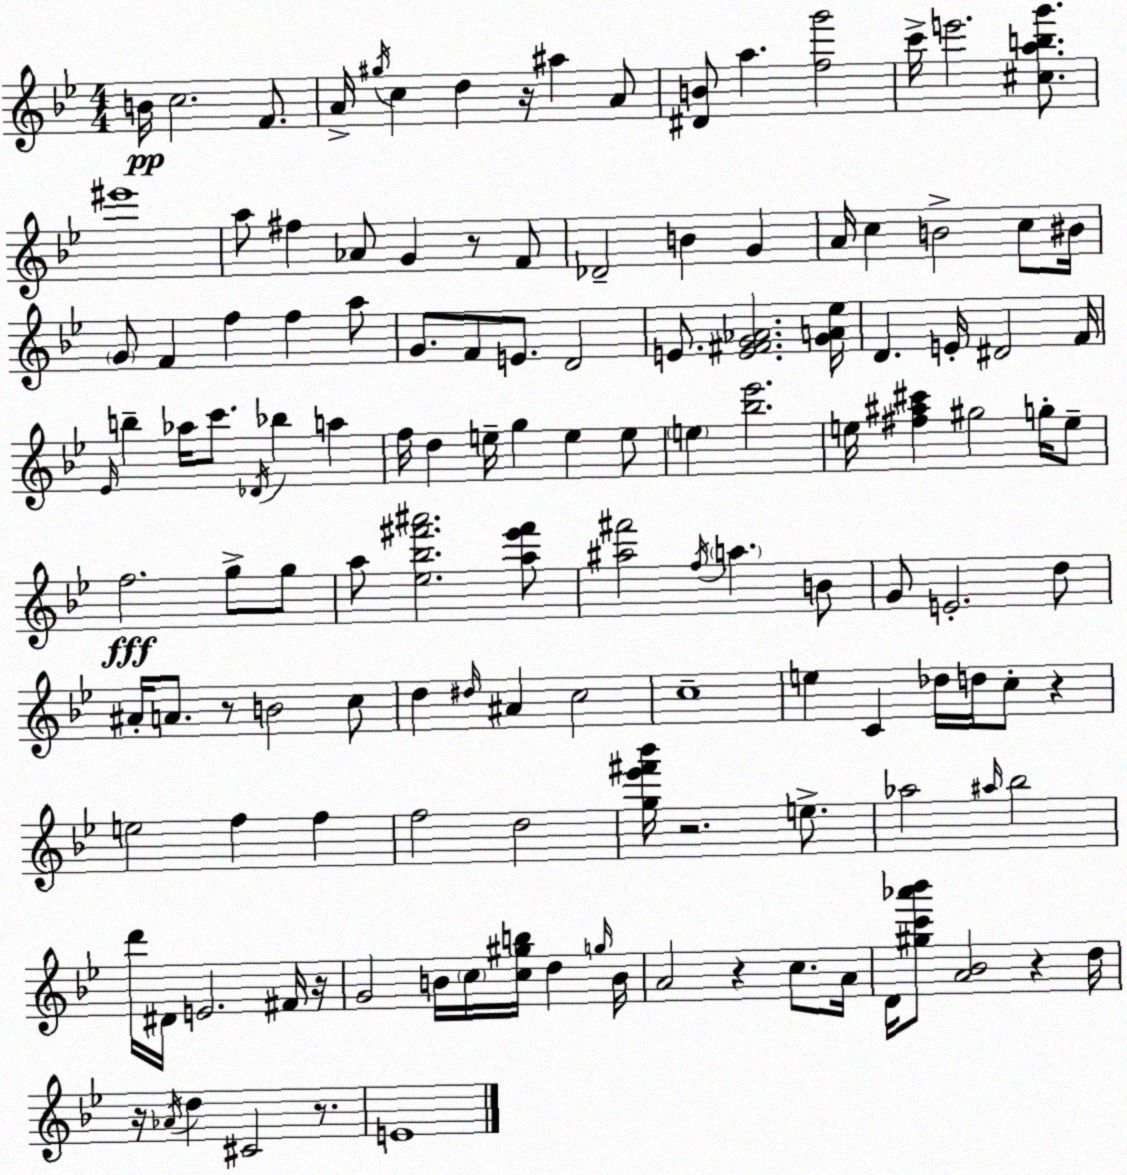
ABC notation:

X:1
T:
M:4/4
L:1/8
K:Gm
!pp!=B/2 c6 F3/2 | !accent!A/2 {/^g/2} c2 d2 z/2 ^a2 =A | [^D=B] a3 [fg']4 | !accent!c'/2 =e'6 [^ca=bg']3/2 |
^e'8 | a ^f2 _A G2 z =F | !tenuto!_D4 =B2 G2 | A/2 c2 !accent!=B4 c ^B/2 |
G F2 f2 f2 a | G3/2 F =E3/2 D4 | =E3/2 [=E^FG_A]6 [G=A_e]/2 | D3 .=E/2 ^D4 F/2 |
{E/2} !tenuto!=b2 _a/2 c'3/2 {/_D/2} _b2 =a2 | f/2 d2 !tenuto!=e/2 g2 =e2 =e | =e2 [b_e']6 | =e/2 [^f^a^c']2 ^g4 .=g/2 !tenuto!=e |
!fff!f6 !accent!g g | a [eb^f'^a']6 [=ae'^f'] | [^a^f']4 {/=f/2} =a3 =B | G .=E6 d |
.^A/2 =A3/2 z =B4 c | d2 {^d/2} ^A2 c4 | !tenuto!c8 | =e2 C2 _d/2 =d/2 .c z2 |
=e4 f2 f2 | f4 d4 | [ge'^f'b']/2 z6 !accent!=e3/2 | _a4 {^a/2} b4 |
d'/2 ^D/2 =E6 ^F/2 z/2 | G4 =B/2 c/2 [c^g=b]/2 d2 {=g/2} =B/2 | A4 z2 c3/2 A/2 | D/2 [^gc'_a'b'] [=AB]4 z2 d/2 |
z/2 {/_A/2} d2 ^C4 z3/2 | =E8 |]